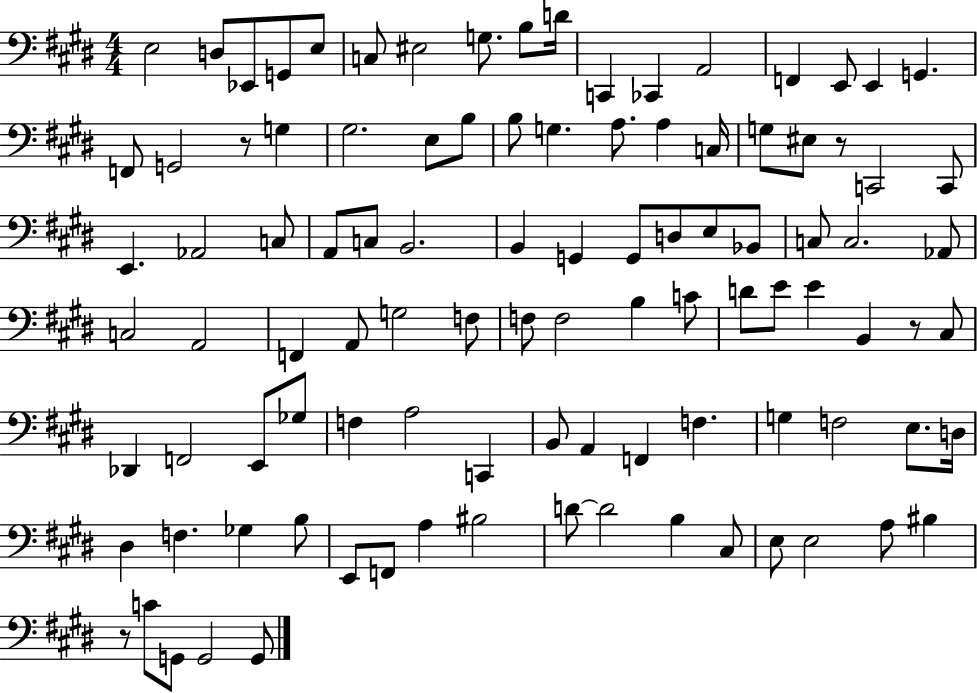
X:1
T:
M:4/4
L:1/8
K:E clef=bass
E,4 =D, _E,, =G,, =E, | =C, ^E,4 =G,3/2 B, =D/2 | =C,,2 _C,,2 A,,4 | =F,,2 E,, E,,2 =G,,3 |
=F,, =G,,4 z =G,2 | G,6 E, B, | B, =G,3 A,3/2 A,2 =C,/2 | =G, ^E, z =C,,4 =C,, |
E,,3 _A,,4 =C, | A,, =C, B,,6 | B,,2 =G,,2 =G,, =D, E, _B,, | =C, =C,6 _A,, |
=C,4 A,,4 | =F,,2 A,, =G,4 =F, | =F, =F,4 B,2 =C | =D E E2 B,,2 z C, |
_D,,2 =F,,4 E,, _G, | =F,2 A,4 =C,,2 | B,, A,,2 =F,,2 =F,3 | =G,2 =F,4 E,3/2 =D,/2 |
D,2 =F,3 _G,2 B, | E,, =F,, A,2 ^B,4 | =D- =D4 B,2 C, | E, E,4 A, ^B,2 |
z =C =G,, =G,,4 =G,, |]